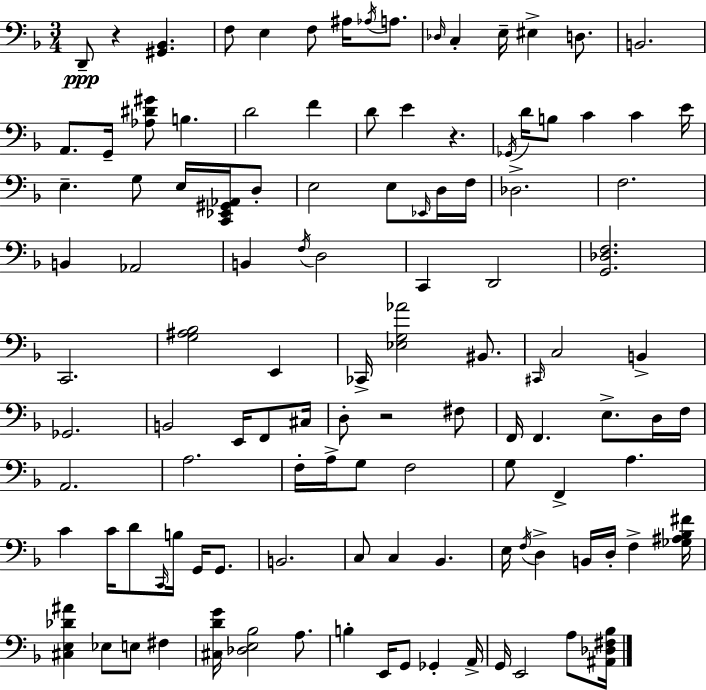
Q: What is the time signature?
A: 3/4